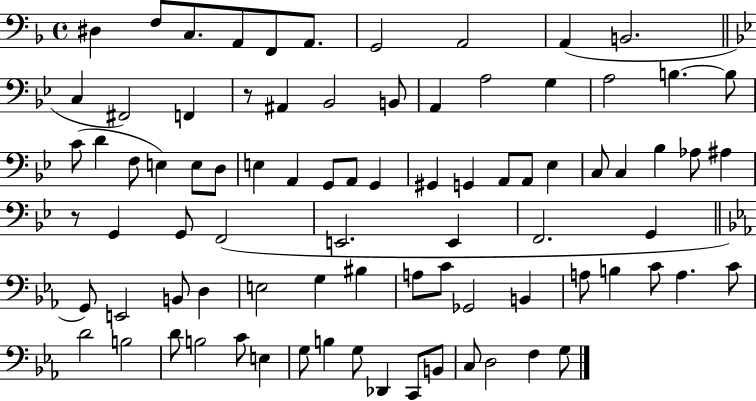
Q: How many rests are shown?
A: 2